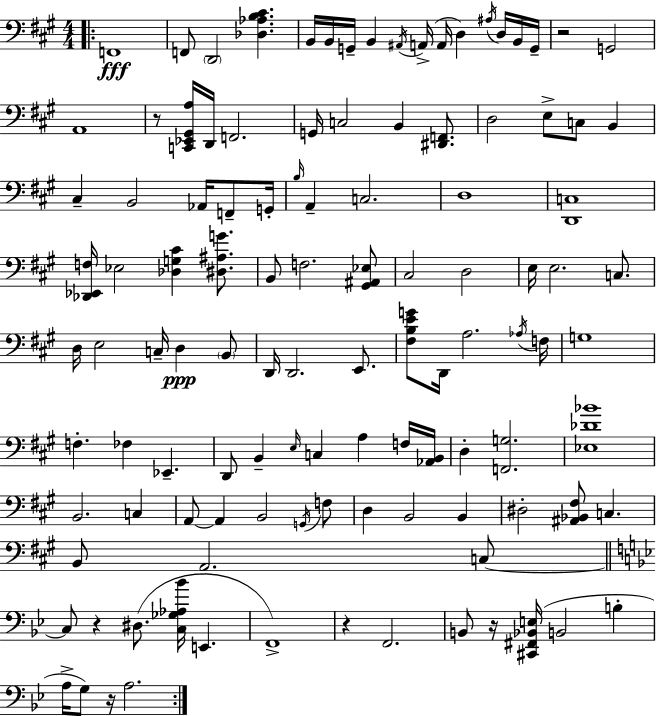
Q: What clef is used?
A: bass